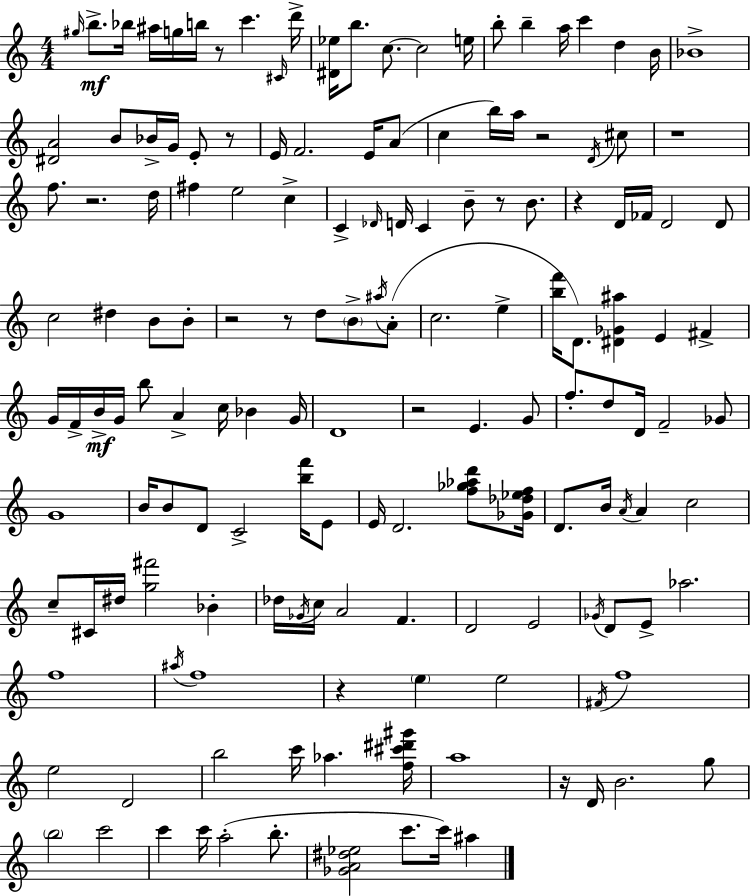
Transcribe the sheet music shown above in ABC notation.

X:1
T:
M:4/4
L:1/8
K:C
{^g/2} !mf!!accent!b3/2 _b/2 ^a/2 =g/2 =b/2 z c'3 {^C/2} !accent!d'/2 | [^D_e]/2 b3/2 c3/2- c4 =e/2 | .b !tenuto!b2 a/2 c'2 d2 B/2 | !accent!_B8 |
[^DA]4 B !accent!_B/2 G/2 .E z | E/2 F6 E/2 (A | c2 b/2) a/2 z4 {/D/2} ^c | z8 |
f3/2 z6 d/2 | ^f2 e4 !accent!c2 | !accent!C2 {_D/2} =D/2 C2 !tenuto!B z B3/2 | z2 D/2 _F/2 D4 D |
c4 ^d2 B .B | z4 z d !accent!B {/^a/2} (.=A | c6 !accent!e2 | [bf']/2 D3/2) [^D_G^a]2 E2 !accent!^F2 |
G/2 !accent!F/2 !mf!!accent!B/2 G/2 b !accent!A2 c/2 _B2 G/2 | D8 | z4 E3 G | .f3/2 d D/2 !tenuto!F4 _G |
G8 | B/2 B D !accent!C4 [bf']/2 E | E/2 D6 [f_g_ad'] [_G_d_ef]/2 | D3/2 B/2 {/A/2} A2 c4 |
!tenuto!c ^C/2 ^d/2 [g^f']4 ._B2 | _d/2 {/_G/2} c/2 A4 F3 | D4 E4 | {/_G/2} D !accent!E _a6 |
f8 | {/^a/2} f8 | z2 e2 e4 | {/^F/2} =f8 |
e4 D4 | b4 c'/2 _a3 [f^c'^d'^g']/2 | a8 | z/2 D/2 B6 g |
b4 c'4 | c'2 c'/2 (.a4 .b3/2 | [_GA^d_e]4 c'3/2 c'/2) ^a2 |]